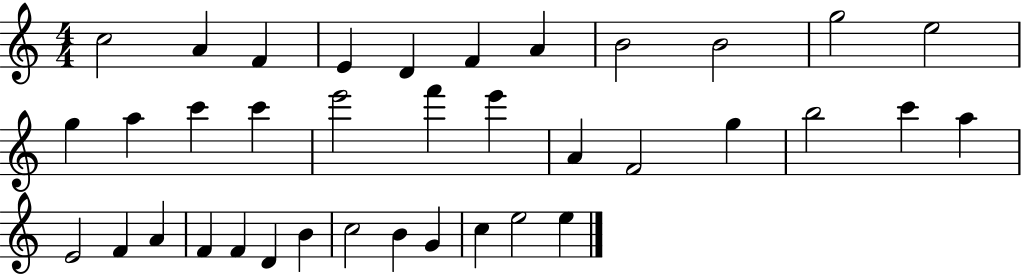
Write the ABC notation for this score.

X:1
T:
M:4/4
L:1/8
K:C
c4 A2 F2 | E2 D2 F2 A2 | B4 B4 | g4 e4 |
g2 a2 c'2 c'2 | e'4 f'2 e'2 | A2 F4 g2 | b4 c'2 a2 |
E4 F2 A2 | F2 F2 D2 B2 | c4 B2 G2 | c2 e4 e2 |]